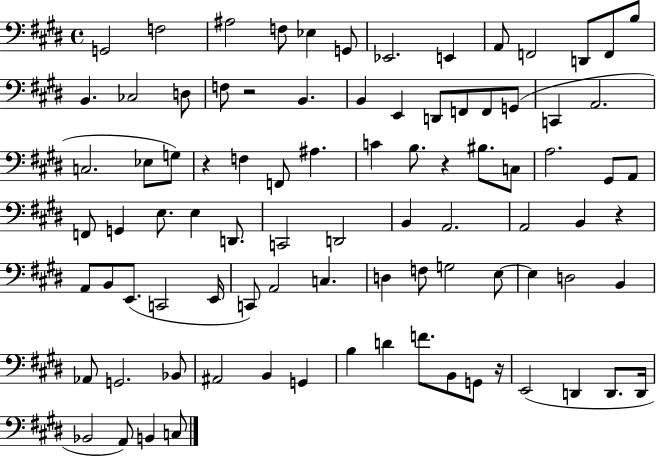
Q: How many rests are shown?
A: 5